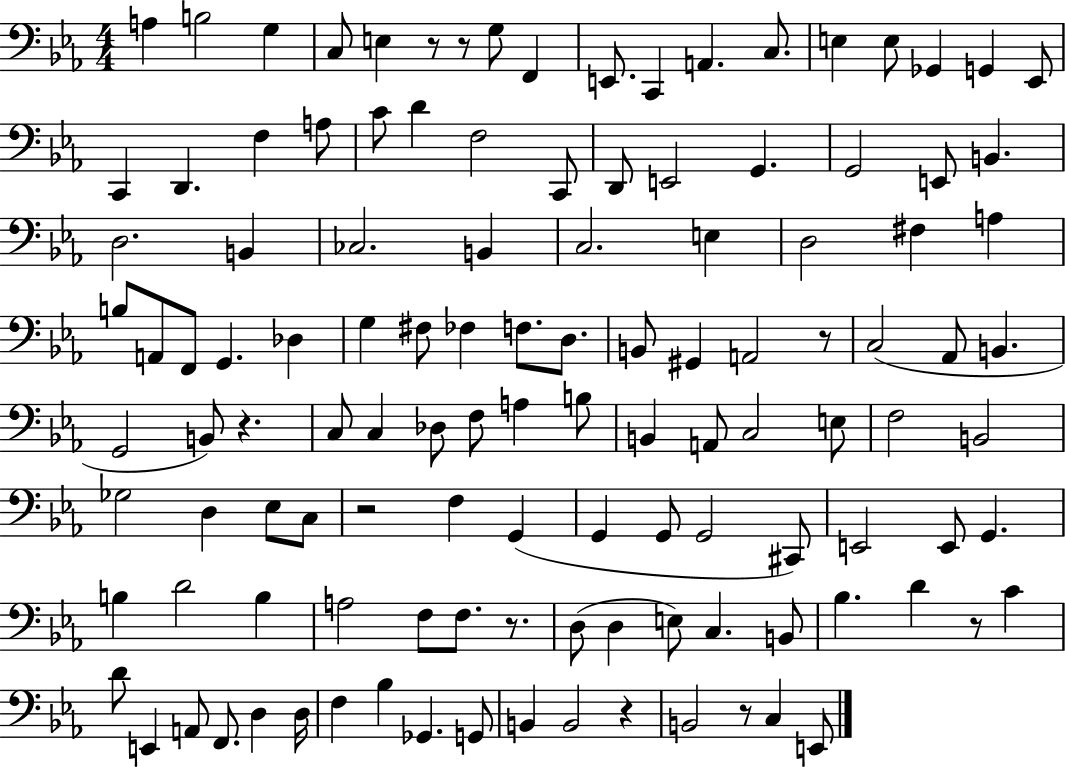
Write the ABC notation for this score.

X:1
T:
M:4/4
L:1/8
K:Eb clef=bass
=A,2 =B,4 G,2 | C, =E,2 z z G, F,,2 | =E,,3/2 C,,2 =A,,3 C,3/2 | =E,2 =E, _G,,2 =G,,2 _E,, |
C,,2 D,,3 F,2 =A, | C D2 F,4 C,, | D,, =E,,4 G,,3 | G,,4 =E,, =B,,3 |
D,6 =B,,2 | _C,6 =B,,2 | C,6 =E,2 | D,4 ^F,2 =A,2 |
=B, =A,, F,, G,,3 _D,2 | G,2 ^F, _F,2 =F,3/2 D,3/2 | =B,, ^G,,2 =A,,4 z | (C,4 A,, =B,,3 |
G,,4 =B,,) z3 | C, C,2 _D, F, =A,2 =B, | =B,,2 =A,, C,4 =E, | F,4 =B,,4 |
_G,4 D,2 E, C, | z4 F,2 (G,,2 | G,,2 G,, G,,4 ^C,,) | =E,,4 =E,, G,,3 |
=B,2 D4 =B,2 | =A,4 F, F,3/2 z3/2 | (D, D,2 =E,) C,3 =B,, | B,3 D2 z C2 |
D =E,,2 =A,, F,,3/2 D,2 D,/2 | F,2 B,2 _G,,3 =G,, | =B,,2 =B,,4 z2 | =B,,4 z C,2 =E,, |]